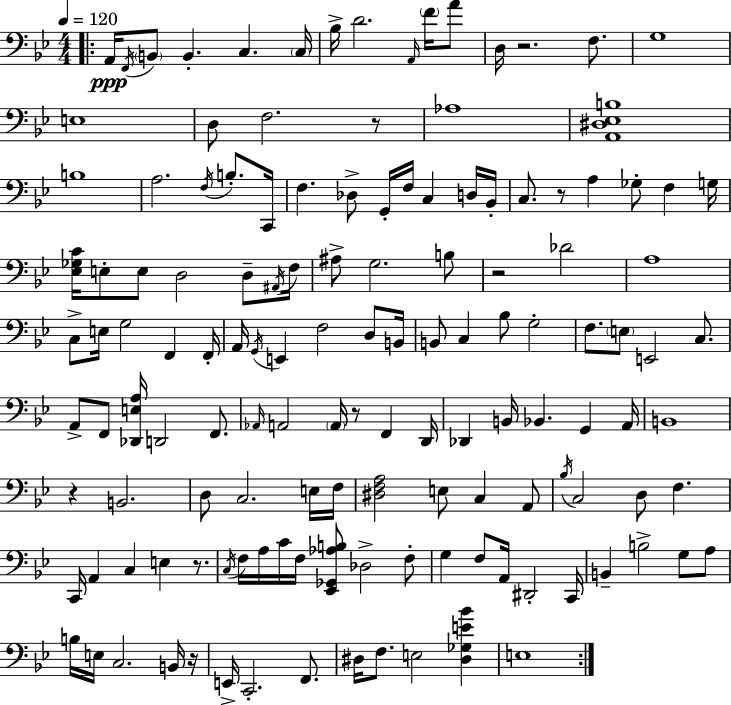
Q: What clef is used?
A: bass